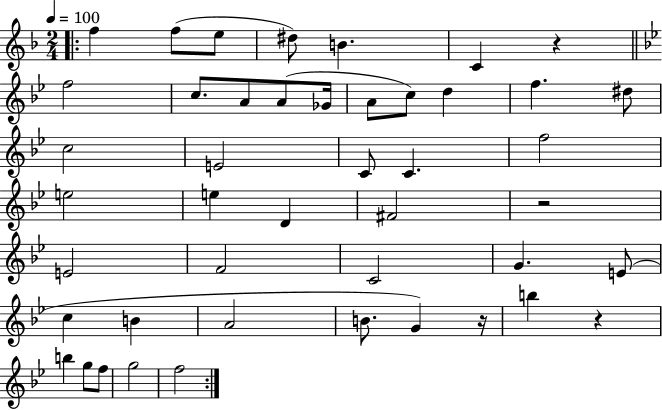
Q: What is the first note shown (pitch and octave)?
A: F5